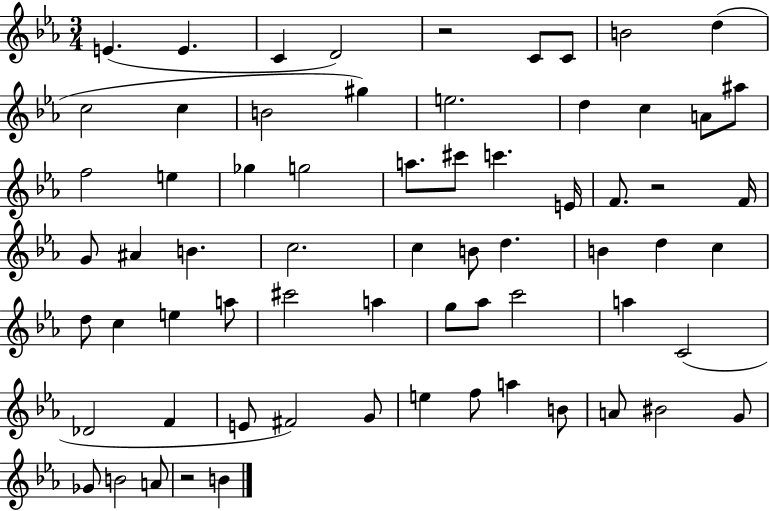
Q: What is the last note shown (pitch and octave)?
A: B4